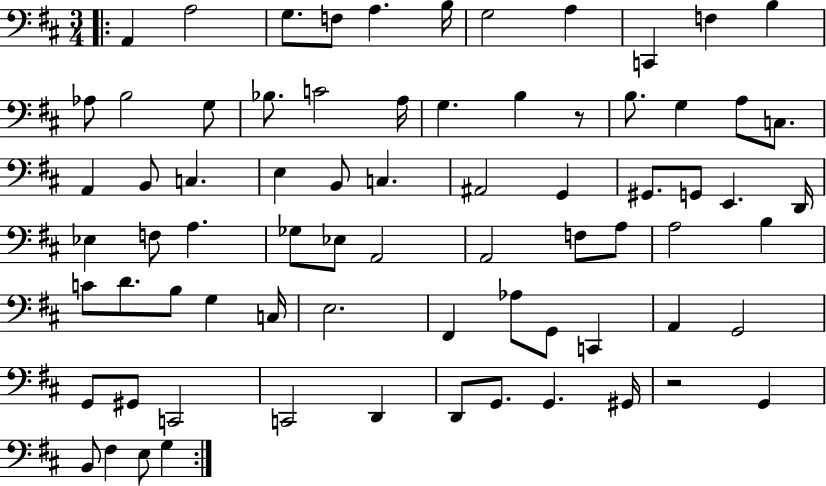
A2/q A3/h G3/e. F3/e A3/q. B3/s G3/h A3/q C2/q F3/q B3/q Ab3/e B3/h G3/e Bb3/e. C4/h A3/s G3/q. B3/q R/e B3/e. G3/q A3/e C3/e. A2/q B2/e C3/q. E3/q B2/e C3/q. A#2/h G2/q G#2/e. G2/e E2/q. D2/s Eb3/q F3/e A3/q. Gb3/e Eb3/e A2/h A2/h F3/e A3/e A3/h B3/q C4/e D4/e. B3/e G3/q C3/s E3/h. F#2/q Ab3/e G2/e C2/q A2/q G2/h G2/e G#2/e C2/h C2/h D2/q D2/e G2/e. G2/q. G#2/s R/h G2/q B2/e F#3/q E3/e G3/q